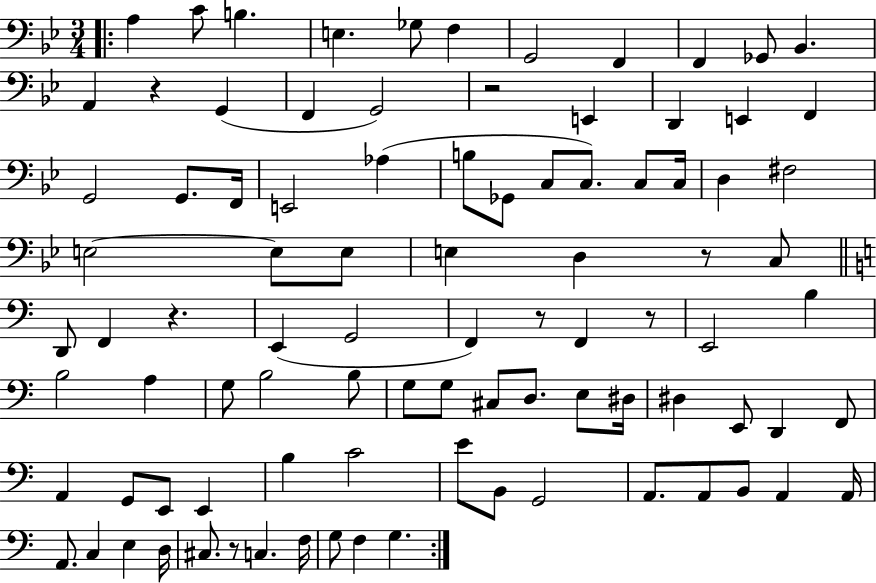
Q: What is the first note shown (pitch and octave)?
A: A3